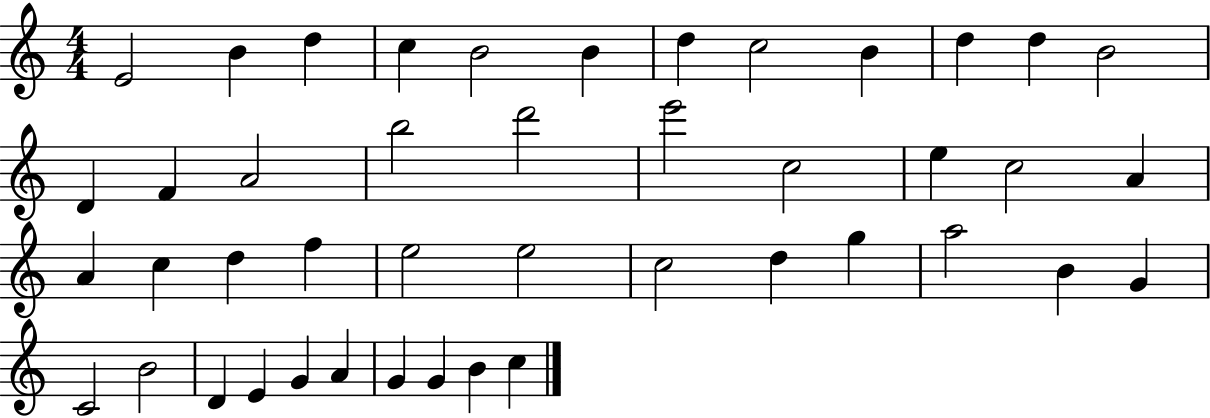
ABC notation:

X:1
T:
M:4/4
L:1/8
K:C
E4 B2 d2 | c2 B4 B2 | d2 c4 B2 | d2 d2 B4 |
D2 F2 A4 | b4 d'4 | e'4 c4 | e2 c4 A2 |
A2 c2 d2 f2 | e4 e4 | c4 d2 g2 | a4 B2 G2 |
C4 B4 | D2 E2 G2 A2 | G2 G2 B2 c2 |]